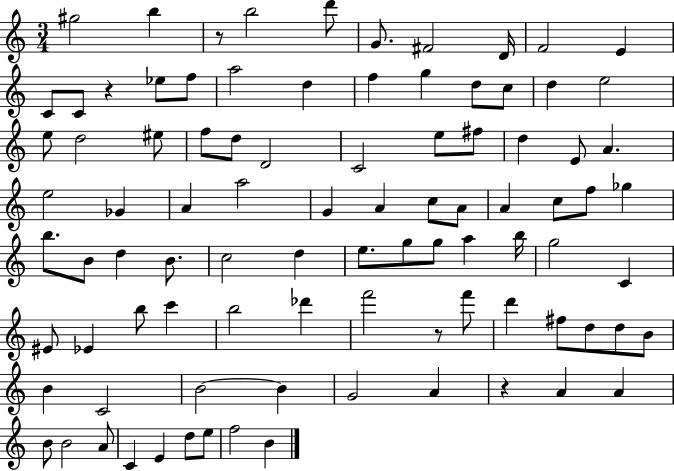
{
  \clef treble
  \numericTimeSignature
  \time 3/4
  \key c \major
  gis''2 b''4 | r8 b''2 d'''8 | g'8. fis'2 d'16 | f'2 e'4 | \break c'8 c'8 r4 ees''8 f''8 | a''2 d''4 | f''4 g''4 d''8 c''8 | d''4 e''2 | \break e''8 d''2 eis''8 | f''8 d''8 d'2 | c'2 e''8 fis''8 | d''4 e'8 a'4. | \break e''2 ges'4 | a'4 a''2 | g'4 a'4 c''8 a'8 | a'4 c''8 f''8 ges''4 | \break b''8. b'8 d''4 b'8. | c''2 d''4 | e''8. g''8 g''8 a''4 b''16 | g''2 c'4 | \break eis'8 ees'4 b''8 c'''4 | b''2 des'''4 | f'''2 r8 f'''8 | d'''4 fis''8 d''8 d''8 b'8 | \break b'4 c'2 | b'2~ b'4 | g'2 a'4 | r4 a'4 a'4 | \break b'8 b'2 a'8 | c'4 e'4 d''8 e''8 | f''2 b'4 | \bar "|."
}